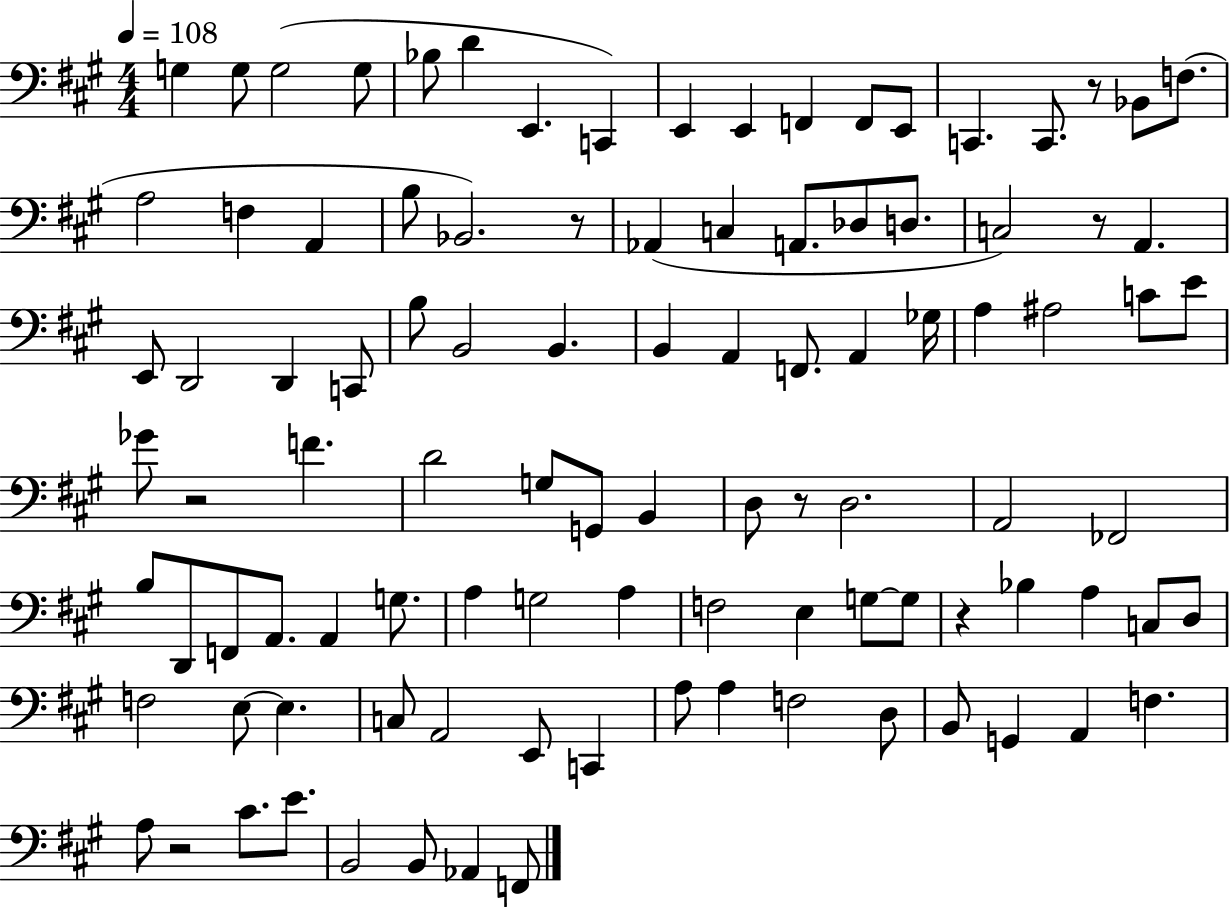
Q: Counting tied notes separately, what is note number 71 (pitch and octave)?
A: C3